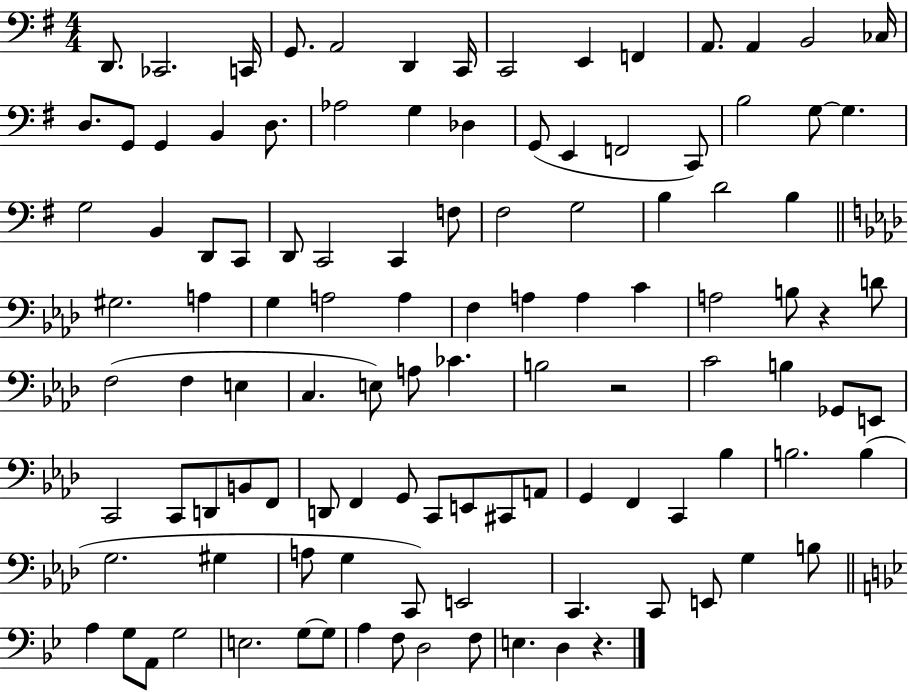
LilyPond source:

{
  \clef bass
  \numericTimeSignature
  \time 4/4
  \key g \major
  d,8. ces,2. c,16 | g,8. a,2 d,4 c,16 | c,2 e,4 f,4 | a,8. a,4 b,2 ces16 | \break d8. g,8 g,4 b,4 d8. | aes2 g4 des4 | g,8( e,4 f,2 c,8) | b2 g8~ g4. | \break g2 b,4 d,8 c,8 | d,8 c,2 c,4 f8 | fis2 g2 | b4 d'2 b4 | \break \bar "||" \break \key aes \major gis2. a4 | g4 a2 a4 | f4 a4 a4 c'4 | a2 b8 r4 d'8 | \break f2( f4 e4 | c4. e8) a8 ces'4. | b2 r2 | c'2 b4 ges,8 e,8 | \break c,2 c,8 d,8 b,8 f,8 | d,8 f,4 g,8 c,8 e,8 cis,8 a,8 | g,4 f,4 c,4 bes4 | b2. b4( | \break g2. gis4 | a8 g4 c,8) e,2 | c,4. c,8 e,8 g4 b8 | \bar "||" \break \key bes \major a4 g8 a,8 g2 | e2. g8~ g8 | a4 f8 d2 f8 | e4. d4 r4. | \break \bar "|."
}